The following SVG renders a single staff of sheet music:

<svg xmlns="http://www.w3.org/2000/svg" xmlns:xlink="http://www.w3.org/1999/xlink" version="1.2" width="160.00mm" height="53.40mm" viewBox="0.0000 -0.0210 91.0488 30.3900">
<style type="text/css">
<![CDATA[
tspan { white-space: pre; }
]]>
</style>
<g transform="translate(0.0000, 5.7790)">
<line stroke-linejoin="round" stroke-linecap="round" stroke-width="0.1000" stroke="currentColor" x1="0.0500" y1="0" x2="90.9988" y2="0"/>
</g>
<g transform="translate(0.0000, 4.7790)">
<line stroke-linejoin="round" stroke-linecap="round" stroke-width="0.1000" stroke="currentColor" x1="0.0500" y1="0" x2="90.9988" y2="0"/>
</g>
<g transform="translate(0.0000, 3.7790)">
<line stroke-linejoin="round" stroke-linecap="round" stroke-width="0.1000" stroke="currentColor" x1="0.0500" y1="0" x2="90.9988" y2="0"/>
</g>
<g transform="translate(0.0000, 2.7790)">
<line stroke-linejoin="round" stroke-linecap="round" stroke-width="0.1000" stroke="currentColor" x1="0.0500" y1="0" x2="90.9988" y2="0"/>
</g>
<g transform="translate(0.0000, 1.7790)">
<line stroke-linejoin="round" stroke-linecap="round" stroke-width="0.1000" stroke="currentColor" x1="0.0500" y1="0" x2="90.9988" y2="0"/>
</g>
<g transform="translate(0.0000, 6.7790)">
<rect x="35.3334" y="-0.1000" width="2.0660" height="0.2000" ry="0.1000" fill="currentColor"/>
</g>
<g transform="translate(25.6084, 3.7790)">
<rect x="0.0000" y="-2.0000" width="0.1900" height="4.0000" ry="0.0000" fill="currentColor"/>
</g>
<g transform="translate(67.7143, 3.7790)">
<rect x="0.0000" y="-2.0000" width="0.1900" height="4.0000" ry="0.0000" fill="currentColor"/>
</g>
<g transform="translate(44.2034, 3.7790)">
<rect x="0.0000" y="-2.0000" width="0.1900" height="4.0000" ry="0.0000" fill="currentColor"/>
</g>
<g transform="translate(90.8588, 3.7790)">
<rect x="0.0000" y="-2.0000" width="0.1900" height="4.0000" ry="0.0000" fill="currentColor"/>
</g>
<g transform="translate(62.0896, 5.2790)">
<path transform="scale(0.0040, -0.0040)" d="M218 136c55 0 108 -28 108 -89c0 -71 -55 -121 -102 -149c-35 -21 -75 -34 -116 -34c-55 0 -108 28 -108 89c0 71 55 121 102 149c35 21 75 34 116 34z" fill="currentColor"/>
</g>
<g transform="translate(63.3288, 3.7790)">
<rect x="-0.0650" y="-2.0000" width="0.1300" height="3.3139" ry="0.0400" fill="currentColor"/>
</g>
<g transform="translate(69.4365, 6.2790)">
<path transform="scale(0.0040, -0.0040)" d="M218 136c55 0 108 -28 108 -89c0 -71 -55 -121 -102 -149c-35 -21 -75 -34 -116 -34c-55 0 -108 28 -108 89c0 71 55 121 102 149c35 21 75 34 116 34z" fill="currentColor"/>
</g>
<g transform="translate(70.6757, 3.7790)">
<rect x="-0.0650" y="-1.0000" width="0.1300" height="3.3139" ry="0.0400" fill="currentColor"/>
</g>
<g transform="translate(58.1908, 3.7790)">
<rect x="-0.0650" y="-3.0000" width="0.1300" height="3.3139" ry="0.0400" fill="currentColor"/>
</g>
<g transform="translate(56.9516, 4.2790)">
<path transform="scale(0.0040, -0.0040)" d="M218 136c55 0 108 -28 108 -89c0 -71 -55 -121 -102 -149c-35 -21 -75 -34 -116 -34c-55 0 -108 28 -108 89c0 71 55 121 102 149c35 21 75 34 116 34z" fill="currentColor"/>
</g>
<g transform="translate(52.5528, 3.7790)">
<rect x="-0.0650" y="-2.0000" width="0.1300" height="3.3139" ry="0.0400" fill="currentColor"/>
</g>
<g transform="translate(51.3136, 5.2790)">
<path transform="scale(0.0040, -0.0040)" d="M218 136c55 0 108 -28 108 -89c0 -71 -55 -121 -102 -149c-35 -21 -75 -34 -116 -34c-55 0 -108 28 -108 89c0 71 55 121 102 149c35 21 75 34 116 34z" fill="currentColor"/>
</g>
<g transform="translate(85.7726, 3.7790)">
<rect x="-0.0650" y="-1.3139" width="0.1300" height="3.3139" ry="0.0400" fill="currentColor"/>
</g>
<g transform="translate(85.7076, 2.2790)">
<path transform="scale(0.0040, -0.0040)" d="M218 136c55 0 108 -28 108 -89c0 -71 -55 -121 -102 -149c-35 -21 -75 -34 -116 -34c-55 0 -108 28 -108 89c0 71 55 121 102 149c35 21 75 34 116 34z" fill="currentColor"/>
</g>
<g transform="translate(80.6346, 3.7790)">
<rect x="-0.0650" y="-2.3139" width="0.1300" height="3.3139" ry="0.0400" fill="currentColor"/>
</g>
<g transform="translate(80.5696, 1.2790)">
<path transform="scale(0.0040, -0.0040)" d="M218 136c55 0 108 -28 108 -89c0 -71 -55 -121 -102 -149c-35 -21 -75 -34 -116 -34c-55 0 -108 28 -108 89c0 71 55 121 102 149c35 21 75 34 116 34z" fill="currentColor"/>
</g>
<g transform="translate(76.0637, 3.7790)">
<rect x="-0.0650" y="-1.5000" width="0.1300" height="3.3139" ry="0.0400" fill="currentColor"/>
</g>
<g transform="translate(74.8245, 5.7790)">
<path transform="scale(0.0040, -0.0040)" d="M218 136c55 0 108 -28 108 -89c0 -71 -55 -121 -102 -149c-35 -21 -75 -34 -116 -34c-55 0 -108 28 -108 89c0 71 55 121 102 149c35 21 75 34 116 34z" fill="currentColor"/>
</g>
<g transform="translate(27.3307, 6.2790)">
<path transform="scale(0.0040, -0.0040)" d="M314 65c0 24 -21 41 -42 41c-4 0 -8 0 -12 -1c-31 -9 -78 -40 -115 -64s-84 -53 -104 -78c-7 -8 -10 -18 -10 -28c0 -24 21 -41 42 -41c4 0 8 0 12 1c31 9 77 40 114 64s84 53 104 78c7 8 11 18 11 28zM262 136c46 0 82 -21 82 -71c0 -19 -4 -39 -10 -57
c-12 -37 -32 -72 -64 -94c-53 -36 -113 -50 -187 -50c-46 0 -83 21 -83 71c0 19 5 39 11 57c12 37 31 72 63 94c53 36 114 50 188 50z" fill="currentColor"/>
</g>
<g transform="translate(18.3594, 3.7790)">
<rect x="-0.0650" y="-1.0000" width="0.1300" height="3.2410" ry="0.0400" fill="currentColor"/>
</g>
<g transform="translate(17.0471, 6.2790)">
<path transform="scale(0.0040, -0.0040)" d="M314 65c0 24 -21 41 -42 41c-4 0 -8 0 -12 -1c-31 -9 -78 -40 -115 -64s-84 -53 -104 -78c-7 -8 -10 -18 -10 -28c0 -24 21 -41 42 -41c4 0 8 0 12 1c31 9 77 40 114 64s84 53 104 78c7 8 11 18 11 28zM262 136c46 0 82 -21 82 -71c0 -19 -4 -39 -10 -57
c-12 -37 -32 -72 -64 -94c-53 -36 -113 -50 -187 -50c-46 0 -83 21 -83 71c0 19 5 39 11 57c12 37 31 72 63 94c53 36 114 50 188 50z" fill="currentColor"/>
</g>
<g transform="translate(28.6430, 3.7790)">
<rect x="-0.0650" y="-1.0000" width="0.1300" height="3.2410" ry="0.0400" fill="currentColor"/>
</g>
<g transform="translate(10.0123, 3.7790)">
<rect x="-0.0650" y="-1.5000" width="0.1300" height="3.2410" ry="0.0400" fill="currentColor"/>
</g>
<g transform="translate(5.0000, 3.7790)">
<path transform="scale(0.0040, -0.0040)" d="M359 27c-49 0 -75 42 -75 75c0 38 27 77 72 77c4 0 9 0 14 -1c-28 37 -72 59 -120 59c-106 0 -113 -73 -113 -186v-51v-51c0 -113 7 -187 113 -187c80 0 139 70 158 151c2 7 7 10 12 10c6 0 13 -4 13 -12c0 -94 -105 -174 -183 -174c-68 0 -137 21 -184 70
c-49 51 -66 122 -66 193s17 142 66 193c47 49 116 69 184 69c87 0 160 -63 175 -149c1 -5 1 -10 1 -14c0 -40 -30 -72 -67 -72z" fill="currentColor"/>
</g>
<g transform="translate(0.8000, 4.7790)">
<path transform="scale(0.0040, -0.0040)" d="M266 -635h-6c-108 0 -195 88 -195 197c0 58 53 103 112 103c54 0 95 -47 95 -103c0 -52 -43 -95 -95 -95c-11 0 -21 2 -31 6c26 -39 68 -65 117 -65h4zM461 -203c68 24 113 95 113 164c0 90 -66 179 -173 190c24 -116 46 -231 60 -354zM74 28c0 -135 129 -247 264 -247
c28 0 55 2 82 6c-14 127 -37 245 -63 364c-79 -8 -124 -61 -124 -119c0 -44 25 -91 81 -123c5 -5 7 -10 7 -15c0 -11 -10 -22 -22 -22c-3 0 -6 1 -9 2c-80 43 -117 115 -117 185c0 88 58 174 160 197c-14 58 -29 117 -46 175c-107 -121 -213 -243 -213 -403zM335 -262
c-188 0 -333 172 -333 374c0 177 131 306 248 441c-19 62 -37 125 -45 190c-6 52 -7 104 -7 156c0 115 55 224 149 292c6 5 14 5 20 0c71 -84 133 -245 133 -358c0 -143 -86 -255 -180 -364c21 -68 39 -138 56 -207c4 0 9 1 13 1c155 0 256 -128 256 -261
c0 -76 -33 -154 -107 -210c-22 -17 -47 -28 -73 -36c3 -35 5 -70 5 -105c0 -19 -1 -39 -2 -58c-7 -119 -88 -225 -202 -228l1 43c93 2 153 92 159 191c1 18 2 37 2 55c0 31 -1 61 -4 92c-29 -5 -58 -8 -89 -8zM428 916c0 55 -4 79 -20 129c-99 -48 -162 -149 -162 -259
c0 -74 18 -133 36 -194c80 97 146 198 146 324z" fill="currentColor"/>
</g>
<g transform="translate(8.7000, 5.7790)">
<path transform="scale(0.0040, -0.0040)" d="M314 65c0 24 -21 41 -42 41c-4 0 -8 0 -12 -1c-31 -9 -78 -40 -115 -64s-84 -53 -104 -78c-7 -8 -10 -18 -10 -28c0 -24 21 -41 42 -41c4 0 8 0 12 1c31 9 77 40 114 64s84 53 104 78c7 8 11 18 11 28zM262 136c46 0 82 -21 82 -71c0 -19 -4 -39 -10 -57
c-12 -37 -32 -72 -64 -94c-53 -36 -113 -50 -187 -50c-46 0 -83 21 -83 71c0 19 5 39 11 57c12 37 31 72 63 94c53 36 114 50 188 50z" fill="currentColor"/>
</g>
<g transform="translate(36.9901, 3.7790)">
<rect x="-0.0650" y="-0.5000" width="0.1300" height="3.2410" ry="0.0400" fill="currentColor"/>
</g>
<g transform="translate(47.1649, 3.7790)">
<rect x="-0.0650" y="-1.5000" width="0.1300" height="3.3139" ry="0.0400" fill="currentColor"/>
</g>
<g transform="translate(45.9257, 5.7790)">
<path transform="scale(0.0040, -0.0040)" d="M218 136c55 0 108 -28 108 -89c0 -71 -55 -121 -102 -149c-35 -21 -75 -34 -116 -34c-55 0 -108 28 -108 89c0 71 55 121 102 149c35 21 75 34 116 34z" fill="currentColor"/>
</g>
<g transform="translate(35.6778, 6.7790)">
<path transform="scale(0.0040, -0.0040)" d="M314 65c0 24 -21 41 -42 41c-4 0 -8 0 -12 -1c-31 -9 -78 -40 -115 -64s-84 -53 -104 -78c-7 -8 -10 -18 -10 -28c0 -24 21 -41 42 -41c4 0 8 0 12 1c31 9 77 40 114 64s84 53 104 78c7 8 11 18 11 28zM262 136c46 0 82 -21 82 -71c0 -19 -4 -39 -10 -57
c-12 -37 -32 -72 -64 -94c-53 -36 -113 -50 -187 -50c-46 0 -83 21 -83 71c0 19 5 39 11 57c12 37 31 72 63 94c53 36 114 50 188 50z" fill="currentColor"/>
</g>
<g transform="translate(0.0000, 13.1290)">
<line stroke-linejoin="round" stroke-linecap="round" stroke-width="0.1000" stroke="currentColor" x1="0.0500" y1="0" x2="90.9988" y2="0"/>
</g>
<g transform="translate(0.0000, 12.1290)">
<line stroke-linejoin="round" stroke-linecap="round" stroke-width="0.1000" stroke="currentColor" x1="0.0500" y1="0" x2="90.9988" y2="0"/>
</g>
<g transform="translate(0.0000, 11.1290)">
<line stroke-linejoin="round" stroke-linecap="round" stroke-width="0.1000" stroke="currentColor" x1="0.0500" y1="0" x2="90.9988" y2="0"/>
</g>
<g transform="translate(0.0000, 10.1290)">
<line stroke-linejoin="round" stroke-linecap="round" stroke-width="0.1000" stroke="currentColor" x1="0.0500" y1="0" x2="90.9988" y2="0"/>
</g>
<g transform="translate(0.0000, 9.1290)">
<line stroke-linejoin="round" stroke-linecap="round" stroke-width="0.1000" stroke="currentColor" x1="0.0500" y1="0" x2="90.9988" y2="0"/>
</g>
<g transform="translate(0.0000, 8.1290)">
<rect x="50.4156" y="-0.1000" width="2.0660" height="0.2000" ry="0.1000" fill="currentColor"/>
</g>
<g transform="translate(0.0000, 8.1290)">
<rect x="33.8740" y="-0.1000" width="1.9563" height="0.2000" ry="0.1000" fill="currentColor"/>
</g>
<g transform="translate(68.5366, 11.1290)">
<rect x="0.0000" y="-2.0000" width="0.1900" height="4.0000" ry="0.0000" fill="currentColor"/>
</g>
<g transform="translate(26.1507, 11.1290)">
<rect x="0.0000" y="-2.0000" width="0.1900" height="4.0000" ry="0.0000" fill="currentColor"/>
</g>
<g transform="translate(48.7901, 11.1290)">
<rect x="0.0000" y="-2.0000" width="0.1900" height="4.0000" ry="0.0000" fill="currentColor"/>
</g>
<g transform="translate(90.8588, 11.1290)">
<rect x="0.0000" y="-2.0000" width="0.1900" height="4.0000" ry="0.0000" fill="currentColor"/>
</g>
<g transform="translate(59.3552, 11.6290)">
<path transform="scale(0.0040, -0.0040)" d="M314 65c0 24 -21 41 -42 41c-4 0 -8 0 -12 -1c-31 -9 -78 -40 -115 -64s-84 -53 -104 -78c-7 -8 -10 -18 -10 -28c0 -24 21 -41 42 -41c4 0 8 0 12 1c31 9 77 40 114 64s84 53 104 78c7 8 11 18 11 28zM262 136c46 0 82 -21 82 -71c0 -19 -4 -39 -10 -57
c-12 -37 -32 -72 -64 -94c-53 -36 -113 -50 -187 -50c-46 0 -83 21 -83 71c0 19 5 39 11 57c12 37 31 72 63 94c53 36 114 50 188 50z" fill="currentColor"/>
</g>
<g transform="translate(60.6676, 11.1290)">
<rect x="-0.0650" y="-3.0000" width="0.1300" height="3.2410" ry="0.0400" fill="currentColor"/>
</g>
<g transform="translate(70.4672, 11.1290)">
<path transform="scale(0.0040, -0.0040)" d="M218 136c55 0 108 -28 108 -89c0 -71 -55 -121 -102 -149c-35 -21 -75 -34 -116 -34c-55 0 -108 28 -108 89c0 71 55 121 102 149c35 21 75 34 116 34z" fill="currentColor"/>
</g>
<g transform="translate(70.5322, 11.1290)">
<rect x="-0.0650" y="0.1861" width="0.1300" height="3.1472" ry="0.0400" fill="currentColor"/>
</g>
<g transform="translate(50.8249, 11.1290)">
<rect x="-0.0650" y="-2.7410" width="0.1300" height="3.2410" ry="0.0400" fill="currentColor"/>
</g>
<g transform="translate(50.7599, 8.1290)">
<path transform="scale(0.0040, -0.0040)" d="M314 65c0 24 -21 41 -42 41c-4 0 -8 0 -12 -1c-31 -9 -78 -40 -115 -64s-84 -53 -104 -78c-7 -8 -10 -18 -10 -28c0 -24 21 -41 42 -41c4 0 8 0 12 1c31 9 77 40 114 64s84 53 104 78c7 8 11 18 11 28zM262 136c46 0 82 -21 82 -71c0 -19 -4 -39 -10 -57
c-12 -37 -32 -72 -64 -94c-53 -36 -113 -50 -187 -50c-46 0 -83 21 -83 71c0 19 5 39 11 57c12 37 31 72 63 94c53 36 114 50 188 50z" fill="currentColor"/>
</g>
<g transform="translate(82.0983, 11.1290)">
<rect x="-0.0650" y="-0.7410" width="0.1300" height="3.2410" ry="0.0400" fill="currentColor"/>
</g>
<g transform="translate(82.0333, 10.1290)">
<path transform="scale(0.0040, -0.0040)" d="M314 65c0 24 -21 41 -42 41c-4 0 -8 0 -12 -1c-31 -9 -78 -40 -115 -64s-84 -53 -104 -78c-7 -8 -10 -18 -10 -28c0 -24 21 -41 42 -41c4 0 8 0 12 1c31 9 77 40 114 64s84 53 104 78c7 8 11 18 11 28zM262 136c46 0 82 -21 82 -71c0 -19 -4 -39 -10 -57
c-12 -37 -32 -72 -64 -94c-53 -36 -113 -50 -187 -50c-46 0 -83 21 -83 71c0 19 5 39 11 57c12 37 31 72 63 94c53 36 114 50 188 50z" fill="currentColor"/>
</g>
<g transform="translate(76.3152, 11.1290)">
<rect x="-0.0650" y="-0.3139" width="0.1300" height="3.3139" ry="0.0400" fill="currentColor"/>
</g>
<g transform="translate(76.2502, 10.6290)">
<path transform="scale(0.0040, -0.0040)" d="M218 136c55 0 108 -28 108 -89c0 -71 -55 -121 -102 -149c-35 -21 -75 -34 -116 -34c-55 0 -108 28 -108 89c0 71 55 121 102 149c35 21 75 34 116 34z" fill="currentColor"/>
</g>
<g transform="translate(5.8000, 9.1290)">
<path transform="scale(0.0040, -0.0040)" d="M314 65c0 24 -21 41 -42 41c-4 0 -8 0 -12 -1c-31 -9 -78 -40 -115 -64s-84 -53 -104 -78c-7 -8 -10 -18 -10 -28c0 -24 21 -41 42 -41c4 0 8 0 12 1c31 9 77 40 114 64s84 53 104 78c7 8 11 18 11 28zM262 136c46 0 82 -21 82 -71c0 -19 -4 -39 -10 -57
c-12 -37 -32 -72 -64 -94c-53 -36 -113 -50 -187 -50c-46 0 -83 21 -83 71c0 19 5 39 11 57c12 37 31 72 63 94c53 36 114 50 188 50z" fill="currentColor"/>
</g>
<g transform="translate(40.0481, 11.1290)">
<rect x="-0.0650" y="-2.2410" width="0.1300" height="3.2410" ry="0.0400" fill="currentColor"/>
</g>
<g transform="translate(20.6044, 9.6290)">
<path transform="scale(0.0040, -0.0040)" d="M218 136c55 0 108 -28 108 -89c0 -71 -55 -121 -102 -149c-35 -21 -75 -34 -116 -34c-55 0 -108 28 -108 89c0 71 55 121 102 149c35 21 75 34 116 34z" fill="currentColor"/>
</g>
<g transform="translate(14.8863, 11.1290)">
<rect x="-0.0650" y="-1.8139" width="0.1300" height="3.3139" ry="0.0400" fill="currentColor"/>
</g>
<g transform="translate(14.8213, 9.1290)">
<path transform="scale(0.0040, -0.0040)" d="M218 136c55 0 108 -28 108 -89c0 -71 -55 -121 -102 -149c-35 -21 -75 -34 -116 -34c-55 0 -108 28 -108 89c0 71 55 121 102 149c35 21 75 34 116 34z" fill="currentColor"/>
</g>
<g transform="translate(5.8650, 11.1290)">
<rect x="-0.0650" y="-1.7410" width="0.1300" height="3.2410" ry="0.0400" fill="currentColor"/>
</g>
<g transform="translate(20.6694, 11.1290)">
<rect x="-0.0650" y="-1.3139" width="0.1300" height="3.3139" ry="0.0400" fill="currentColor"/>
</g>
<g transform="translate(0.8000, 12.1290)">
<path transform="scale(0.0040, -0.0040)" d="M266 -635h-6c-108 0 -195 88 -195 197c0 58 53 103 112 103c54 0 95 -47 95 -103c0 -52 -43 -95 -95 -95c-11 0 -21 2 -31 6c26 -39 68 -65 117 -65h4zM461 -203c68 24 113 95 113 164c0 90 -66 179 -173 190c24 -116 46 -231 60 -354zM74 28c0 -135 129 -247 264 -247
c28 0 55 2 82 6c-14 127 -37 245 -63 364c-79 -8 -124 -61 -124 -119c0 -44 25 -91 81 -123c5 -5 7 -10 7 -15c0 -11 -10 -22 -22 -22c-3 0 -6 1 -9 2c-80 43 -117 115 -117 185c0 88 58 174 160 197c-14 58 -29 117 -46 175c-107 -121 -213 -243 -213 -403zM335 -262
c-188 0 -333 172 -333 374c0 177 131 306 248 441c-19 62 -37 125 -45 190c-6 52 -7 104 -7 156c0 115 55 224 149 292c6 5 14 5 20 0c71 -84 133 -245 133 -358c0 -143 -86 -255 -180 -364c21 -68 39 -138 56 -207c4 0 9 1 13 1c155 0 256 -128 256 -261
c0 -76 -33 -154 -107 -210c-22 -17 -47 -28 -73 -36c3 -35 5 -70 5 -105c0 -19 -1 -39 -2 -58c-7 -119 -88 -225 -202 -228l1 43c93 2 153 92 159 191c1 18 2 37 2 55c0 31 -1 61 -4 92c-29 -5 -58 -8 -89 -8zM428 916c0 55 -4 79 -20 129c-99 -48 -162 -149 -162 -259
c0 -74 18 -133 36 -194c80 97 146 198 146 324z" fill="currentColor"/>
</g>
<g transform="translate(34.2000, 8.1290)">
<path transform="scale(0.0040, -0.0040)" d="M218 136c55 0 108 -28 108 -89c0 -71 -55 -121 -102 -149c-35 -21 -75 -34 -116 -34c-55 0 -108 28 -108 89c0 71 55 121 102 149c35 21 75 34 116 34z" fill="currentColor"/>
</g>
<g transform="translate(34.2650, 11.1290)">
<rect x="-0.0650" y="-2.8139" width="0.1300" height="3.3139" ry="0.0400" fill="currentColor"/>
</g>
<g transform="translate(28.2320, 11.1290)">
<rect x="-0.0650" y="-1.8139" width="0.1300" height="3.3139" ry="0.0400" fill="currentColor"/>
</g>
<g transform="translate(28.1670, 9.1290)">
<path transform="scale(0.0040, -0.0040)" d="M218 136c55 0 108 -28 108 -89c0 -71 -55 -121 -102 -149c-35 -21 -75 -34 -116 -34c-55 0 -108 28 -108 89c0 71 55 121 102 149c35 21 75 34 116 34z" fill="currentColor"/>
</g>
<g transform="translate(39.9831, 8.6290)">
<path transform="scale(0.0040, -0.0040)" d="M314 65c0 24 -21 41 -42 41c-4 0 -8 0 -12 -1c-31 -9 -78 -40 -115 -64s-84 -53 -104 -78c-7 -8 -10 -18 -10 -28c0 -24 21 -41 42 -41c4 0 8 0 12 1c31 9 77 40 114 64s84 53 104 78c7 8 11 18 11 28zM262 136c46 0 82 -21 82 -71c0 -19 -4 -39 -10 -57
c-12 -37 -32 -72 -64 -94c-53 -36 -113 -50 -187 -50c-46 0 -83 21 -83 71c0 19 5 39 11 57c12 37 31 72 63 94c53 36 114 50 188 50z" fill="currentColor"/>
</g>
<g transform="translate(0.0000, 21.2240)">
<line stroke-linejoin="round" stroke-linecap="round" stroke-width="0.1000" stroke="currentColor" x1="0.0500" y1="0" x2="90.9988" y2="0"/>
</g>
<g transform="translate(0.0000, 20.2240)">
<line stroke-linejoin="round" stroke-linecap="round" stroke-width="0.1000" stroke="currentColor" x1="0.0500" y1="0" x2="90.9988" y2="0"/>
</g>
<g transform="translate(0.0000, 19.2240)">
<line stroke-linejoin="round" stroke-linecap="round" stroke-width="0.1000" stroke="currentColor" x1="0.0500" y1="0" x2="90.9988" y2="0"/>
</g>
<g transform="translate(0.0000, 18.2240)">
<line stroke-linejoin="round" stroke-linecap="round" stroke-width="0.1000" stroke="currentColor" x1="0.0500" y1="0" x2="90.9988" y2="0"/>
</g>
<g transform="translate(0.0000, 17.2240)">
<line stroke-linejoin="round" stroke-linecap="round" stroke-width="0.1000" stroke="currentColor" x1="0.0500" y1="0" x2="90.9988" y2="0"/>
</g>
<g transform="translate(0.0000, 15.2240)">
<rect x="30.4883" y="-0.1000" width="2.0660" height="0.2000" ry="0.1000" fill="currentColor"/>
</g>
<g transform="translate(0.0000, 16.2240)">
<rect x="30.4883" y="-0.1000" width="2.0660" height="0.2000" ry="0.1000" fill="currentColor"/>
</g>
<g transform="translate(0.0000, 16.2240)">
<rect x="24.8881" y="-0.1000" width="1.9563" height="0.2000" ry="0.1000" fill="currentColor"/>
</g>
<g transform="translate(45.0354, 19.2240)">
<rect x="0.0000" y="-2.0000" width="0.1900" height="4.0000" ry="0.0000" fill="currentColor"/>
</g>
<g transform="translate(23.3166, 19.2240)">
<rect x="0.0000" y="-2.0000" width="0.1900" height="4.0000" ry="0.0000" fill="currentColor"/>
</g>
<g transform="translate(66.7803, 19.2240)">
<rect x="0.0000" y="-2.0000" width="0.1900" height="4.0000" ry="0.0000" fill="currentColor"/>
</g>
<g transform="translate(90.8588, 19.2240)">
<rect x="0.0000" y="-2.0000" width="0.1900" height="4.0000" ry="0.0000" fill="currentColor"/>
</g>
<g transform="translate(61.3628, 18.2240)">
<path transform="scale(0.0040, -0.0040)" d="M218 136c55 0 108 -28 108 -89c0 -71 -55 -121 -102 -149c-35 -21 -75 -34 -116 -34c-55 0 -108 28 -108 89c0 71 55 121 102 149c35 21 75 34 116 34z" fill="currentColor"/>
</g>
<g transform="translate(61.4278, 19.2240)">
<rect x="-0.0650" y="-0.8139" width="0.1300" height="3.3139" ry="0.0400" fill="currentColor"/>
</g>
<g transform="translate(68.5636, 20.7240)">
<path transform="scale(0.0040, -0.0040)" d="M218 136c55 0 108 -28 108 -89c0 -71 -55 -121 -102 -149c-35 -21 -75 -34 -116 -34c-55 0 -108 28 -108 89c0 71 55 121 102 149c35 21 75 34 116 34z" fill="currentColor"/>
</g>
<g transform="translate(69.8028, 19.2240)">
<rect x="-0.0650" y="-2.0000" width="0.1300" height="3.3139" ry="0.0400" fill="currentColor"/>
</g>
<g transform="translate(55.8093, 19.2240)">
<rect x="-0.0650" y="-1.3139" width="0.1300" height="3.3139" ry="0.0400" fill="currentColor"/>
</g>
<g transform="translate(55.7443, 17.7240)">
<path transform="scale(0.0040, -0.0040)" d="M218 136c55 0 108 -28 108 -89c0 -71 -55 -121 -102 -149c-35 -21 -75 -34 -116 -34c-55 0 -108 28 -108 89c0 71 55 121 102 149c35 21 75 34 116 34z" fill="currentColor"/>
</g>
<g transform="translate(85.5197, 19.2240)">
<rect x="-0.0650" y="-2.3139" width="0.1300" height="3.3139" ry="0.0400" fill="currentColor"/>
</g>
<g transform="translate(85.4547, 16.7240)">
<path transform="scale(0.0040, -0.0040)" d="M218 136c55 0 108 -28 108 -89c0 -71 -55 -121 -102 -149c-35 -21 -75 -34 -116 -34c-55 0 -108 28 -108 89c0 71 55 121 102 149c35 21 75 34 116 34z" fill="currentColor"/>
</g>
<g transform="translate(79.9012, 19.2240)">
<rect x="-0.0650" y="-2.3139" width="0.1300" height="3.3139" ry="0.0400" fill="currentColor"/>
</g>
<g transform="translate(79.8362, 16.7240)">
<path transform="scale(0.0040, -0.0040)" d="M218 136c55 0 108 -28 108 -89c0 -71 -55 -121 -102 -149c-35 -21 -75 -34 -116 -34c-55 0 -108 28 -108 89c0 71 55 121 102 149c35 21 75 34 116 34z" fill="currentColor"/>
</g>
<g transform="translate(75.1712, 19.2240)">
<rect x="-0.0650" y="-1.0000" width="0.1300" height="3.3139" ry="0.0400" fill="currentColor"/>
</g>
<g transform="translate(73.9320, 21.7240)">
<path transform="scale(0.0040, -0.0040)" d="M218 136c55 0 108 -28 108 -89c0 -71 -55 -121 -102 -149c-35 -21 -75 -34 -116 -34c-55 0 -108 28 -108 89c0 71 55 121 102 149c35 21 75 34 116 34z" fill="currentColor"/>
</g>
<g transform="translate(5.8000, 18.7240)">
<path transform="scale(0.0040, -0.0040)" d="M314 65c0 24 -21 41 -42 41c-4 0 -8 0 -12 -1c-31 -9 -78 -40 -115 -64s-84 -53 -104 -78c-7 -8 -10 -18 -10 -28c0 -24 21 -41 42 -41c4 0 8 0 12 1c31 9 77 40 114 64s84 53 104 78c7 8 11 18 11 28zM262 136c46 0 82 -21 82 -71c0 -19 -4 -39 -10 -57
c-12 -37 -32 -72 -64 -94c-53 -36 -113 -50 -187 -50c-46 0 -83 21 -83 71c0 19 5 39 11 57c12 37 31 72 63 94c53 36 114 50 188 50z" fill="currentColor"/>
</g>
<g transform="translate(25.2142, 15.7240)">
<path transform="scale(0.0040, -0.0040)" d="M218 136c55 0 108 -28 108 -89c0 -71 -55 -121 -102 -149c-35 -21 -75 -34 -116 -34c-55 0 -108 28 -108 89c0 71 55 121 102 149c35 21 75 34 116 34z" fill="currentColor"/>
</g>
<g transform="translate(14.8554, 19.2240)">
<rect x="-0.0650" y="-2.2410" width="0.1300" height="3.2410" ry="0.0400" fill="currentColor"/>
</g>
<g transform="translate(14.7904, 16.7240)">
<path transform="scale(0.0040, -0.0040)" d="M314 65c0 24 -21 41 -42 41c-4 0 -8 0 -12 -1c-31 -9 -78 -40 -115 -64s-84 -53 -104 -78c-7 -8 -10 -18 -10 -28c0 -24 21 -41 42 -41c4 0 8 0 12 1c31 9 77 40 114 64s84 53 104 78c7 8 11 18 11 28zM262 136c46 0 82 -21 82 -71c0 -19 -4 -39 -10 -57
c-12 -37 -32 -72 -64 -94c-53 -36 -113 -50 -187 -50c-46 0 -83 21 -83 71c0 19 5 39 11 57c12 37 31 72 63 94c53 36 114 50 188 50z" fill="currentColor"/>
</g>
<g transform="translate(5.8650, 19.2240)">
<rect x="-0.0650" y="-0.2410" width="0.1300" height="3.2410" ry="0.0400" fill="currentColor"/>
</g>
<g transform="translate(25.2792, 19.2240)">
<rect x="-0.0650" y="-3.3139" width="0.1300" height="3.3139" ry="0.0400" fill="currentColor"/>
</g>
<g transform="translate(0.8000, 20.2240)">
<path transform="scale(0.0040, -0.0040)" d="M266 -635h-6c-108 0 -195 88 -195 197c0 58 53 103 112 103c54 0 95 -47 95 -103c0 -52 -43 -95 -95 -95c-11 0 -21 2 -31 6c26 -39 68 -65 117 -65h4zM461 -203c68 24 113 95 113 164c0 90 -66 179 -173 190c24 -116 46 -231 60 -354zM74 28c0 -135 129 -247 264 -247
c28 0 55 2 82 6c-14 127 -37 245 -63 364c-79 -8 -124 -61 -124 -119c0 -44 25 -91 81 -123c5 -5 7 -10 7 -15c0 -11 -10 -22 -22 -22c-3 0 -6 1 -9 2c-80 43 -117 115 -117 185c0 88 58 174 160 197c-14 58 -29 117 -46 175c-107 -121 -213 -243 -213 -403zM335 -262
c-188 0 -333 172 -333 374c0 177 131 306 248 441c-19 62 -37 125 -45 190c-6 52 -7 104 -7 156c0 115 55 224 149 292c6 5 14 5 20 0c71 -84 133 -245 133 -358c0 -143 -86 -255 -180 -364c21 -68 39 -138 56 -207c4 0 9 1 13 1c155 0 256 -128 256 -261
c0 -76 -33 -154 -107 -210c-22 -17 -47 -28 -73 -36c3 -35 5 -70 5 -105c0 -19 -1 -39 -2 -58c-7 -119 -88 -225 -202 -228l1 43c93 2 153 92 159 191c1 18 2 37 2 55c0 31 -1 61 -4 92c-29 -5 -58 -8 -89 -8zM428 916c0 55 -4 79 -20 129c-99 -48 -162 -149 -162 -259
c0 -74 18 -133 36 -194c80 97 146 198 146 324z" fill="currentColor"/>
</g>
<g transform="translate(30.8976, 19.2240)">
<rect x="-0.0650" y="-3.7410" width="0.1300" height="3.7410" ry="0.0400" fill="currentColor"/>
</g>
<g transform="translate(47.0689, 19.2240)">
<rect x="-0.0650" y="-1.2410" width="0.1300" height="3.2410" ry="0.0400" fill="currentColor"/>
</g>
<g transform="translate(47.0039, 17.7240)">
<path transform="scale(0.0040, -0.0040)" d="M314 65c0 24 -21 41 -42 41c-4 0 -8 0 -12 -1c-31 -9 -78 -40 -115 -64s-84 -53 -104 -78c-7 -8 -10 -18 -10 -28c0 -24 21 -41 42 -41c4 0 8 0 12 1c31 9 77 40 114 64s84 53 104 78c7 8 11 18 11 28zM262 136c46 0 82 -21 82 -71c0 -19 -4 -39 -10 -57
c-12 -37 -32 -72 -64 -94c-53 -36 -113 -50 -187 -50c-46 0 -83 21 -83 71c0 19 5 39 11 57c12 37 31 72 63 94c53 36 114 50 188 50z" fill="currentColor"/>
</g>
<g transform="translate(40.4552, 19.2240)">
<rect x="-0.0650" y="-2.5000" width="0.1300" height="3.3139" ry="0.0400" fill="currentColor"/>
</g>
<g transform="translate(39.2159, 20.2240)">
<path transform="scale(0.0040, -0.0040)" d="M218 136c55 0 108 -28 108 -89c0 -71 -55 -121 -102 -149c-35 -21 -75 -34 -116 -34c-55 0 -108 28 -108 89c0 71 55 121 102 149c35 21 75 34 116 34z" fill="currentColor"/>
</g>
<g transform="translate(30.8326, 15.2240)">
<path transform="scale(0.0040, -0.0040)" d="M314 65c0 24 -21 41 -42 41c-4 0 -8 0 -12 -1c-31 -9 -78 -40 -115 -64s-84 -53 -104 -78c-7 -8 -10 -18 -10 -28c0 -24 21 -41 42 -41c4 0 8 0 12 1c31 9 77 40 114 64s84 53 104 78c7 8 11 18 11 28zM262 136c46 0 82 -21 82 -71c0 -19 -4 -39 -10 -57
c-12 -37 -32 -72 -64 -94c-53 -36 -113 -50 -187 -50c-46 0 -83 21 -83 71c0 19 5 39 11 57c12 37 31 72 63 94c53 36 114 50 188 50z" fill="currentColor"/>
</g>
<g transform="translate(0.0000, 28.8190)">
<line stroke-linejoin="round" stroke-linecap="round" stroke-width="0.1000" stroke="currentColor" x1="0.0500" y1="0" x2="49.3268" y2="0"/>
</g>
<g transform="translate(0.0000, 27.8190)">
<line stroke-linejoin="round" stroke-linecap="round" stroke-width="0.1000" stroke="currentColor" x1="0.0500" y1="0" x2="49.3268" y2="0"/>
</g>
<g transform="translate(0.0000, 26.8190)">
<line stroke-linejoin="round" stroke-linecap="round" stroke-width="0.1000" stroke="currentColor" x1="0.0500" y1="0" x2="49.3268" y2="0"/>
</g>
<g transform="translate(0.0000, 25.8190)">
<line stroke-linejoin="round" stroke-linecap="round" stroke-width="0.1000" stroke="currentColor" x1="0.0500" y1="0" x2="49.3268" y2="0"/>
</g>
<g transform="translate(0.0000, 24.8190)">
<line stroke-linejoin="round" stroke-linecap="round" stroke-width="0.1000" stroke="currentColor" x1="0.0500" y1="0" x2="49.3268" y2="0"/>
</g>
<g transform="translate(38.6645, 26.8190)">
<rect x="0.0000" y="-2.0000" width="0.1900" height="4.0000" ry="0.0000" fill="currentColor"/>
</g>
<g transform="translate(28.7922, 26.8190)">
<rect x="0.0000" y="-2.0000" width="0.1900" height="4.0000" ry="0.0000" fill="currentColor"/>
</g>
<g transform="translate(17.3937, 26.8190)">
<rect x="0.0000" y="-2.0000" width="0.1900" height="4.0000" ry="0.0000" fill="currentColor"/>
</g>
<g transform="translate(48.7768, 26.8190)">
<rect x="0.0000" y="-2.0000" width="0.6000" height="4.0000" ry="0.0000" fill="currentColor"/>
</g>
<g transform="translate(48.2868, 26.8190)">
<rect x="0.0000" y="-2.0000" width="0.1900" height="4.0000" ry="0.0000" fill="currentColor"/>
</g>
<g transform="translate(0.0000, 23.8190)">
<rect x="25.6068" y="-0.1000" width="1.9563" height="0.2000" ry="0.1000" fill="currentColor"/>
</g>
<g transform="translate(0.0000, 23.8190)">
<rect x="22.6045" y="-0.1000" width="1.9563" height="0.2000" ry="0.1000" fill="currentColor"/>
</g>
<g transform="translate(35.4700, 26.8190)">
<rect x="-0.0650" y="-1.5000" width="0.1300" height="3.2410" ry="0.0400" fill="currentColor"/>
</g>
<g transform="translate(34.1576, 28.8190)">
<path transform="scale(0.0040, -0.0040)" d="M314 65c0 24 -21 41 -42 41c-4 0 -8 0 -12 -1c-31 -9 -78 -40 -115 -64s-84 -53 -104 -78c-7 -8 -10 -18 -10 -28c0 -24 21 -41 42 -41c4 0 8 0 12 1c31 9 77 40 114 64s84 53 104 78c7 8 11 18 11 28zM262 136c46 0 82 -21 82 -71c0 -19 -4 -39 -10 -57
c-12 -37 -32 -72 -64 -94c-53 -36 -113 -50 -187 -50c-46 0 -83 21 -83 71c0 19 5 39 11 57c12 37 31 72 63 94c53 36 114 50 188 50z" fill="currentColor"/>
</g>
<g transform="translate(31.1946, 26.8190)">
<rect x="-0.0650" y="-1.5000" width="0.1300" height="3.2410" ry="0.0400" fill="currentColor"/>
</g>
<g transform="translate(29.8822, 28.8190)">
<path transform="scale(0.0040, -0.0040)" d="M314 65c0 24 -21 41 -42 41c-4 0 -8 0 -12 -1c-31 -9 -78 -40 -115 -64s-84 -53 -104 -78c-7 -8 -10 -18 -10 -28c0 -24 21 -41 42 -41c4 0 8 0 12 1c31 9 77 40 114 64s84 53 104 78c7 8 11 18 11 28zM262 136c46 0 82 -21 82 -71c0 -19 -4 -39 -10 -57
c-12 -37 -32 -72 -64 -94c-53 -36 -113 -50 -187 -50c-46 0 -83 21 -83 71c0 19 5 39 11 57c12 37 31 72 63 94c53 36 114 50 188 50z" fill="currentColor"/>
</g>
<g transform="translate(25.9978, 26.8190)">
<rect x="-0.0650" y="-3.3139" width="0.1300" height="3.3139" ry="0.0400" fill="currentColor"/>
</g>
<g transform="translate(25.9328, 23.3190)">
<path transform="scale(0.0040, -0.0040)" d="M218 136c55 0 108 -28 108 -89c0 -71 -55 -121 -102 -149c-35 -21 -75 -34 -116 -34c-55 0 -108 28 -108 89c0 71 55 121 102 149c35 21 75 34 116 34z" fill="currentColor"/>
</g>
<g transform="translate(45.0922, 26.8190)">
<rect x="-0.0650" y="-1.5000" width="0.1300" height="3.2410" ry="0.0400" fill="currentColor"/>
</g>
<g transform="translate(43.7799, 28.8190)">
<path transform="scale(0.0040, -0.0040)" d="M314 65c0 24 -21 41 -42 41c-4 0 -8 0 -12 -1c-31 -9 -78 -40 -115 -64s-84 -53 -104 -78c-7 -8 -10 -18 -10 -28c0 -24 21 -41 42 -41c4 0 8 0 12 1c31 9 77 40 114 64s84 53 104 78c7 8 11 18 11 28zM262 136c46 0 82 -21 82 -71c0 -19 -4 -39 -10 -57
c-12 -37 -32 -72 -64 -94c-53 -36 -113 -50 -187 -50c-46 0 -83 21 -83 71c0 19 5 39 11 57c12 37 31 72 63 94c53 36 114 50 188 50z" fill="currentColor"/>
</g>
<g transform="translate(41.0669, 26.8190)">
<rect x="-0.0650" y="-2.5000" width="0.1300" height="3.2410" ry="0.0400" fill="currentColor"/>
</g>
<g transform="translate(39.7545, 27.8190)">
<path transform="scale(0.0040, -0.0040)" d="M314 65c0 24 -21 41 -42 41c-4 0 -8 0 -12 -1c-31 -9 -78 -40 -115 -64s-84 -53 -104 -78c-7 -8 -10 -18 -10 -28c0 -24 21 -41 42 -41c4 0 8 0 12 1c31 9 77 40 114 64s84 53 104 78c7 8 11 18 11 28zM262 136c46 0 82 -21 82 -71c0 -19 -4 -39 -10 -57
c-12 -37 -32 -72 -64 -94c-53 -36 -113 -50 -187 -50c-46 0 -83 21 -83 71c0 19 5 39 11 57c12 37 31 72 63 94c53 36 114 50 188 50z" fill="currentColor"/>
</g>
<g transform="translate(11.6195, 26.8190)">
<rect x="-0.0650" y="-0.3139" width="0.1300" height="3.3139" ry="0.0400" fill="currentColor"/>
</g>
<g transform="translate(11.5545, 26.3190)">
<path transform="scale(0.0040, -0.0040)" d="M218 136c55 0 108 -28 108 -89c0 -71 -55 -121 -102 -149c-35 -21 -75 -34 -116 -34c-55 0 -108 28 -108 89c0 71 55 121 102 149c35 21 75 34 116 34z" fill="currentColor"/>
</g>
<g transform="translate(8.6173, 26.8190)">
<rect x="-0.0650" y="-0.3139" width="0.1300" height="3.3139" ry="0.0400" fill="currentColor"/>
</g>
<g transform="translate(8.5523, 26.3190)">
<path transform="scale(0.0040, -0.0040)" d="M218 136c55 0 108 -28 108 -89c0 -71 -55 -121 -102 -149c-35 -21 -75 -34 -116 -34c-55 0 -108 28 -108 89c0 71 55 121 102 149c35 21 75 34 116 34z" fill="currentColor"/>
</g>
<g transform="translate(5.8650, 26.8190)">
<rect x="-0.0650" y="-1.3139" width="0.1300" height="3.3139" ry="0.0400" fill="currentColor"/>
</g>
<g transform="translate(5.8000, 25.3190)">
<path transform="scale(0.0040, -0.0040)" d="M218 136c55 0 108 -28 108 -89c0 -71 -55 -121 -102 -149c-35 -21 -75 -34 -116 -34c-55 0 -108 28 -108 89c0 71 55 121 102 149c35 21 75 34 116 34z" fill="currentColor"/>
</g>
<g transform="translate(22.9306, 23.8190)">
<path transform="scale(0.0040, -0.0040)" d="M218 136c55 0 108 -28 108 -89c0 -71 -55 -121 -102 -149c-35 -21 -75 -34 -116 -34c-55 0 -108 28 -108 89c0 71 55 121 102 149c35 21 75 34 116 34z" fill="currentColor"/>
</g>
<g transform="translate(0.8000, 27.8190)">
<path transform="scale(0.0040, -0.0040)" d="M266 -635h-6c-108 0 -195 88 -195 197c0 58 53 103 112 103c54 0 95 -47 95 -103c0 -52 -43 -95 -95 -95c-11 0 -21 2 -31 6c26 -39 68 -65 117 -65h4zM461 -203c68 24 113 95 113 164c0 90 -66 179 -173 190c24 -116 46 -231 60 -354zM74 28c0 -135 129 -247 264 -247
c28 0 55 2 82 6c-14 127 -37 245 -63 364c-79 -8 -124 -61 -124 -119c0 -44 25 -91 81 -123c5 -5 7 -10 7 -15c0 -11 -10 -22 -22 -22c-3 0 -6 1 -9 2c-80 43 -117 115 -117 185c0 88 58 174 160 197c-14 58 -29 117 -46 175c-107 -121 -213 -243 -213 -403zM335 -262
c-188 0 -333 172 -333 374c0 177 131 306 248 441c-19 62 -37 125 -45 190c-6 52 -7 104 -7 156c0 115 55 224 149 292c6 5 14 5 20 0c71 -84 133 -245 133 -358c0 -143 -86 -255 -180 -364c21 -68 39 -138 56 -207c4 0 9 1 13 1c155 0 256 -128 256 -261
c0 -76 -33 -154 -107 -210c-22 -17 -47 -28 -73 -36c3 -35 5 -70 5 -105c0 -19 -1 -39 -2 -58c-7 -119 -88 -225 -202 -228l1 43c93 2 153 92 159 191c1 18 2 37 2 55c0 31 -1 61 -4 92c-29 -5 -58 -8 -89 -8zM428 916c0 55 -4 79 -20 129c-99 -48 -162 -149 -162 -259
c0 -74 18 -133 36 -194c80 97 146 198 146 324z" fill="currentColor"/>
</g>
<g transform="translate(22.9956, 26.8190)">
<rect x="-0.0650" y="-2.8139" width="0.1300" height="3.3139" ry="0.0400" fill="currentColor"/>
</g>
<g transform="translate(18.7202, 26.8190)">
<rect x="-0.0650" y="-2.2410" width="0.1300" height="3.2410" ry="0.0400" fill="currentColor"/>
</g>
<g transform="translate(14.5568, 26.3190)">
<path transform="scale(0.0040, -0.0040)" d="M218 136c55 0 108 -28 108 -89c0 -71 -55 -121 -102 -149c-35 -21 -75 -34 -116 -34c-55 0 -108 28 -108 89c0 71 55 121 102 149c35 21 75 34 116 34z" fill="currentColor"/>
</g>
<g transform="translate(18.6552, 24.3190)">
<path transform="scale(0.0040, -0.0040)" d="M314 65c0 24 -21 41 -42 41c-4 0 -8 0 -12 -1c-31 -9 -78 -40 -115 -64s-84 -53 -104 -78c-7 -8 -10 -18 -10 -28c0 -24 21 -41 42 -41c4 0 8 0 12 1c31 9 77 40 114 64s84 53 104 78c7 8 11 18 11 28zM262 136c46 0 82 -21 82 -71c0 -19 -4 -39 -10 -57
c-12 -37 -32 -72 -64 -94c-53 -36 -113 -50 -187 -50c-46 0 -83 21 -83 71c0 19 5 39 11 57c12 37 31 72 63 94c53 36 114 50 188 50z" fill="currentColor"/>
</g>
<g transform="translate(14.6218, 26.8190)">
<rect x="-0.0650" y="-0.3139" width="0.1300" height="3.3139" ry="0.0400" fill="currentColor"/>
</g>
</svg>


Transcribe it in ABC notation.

X:1
T:
M:C
L:1/8
K:C
E4 D4 | D4 C4 | E2 F2 A2 F2 | D2 E2 g2 e2 |
f4 f2 e2 | f2 a2 g4 | a4 A4 | B2 c2 d4 |
c4 g4 | b2 c'4 G2 | e4 e2 d2 | F2 D2 g2 g2 |
e2 c2 c2 c2 | g4 a2 b2 | E4 E4 | G4 E4 |]